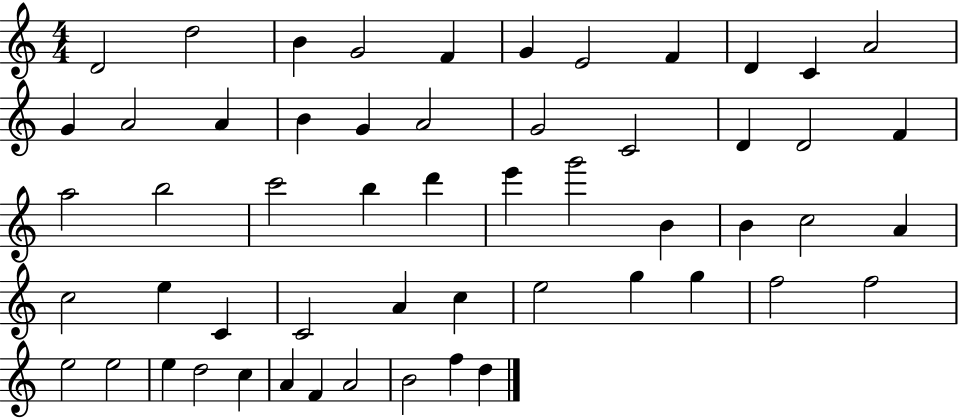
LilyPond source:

{
  \clef treble
  \numericTimeSignature
  \time 4/4
  \key c \major
  d'2 d''2 | b'4 g'2 f'4 | g'4 e'2 f'4 | d'4 c'4 a'2 | \break g'4 a'2 a'4 | b'4 g'4 a'2 | g'2 c'2 | d'4 d'2 f'4 | \break a''2 b''2 | c'''2 b''4 d'''4 | e'''4 g'''2 b'4 | b'4 c''2 a'4 | \break c''2 e''4 c'4 | c'2 a'4 c''4 | e''2 g''4 g''4 | f''2 f''2 | \break e''2 e''2 | e''4 d''2 c''4 | a'4 f'4 a'2 | b'2 f''4 d''4 | \break \bar "|."
}